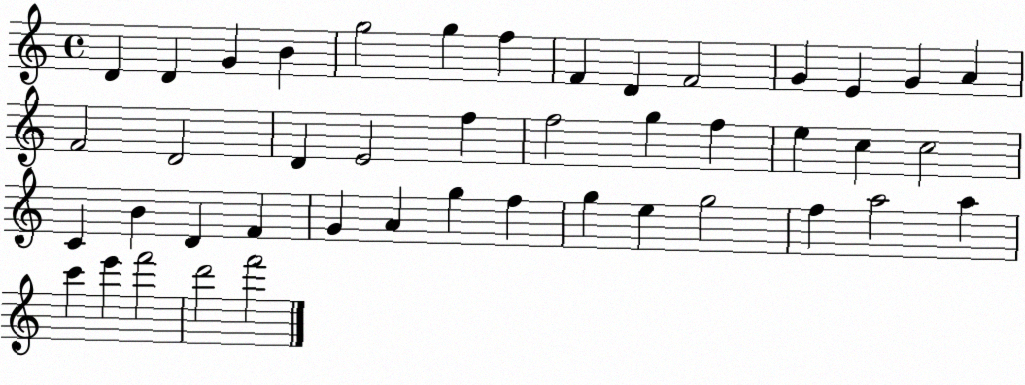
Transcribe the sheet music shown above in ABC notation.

X:1
T:
M:C
L:1/8
K:C
D2 D2 G2 B2 | g4 g2 f2 | F2 D2 F4 | G2 E2 G2 A2 |
F4 D4 | D2 E4 f2 | f4 g2 f2 | e2 c2 c4 |
C2 B2 D2 F2 | G2 A2 g2 f2 | g2 e2 g4 | f2 a4 a2 |
c'2 e'2 f'4 | d'4 f'4 |]